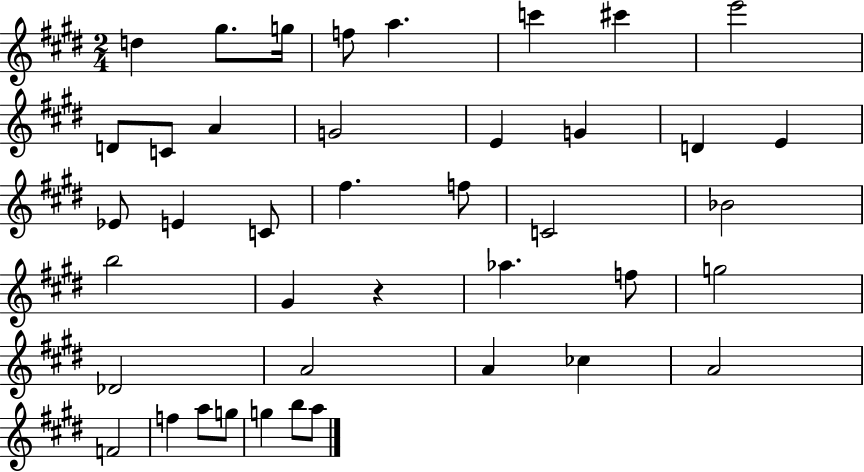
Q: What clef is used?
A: treble